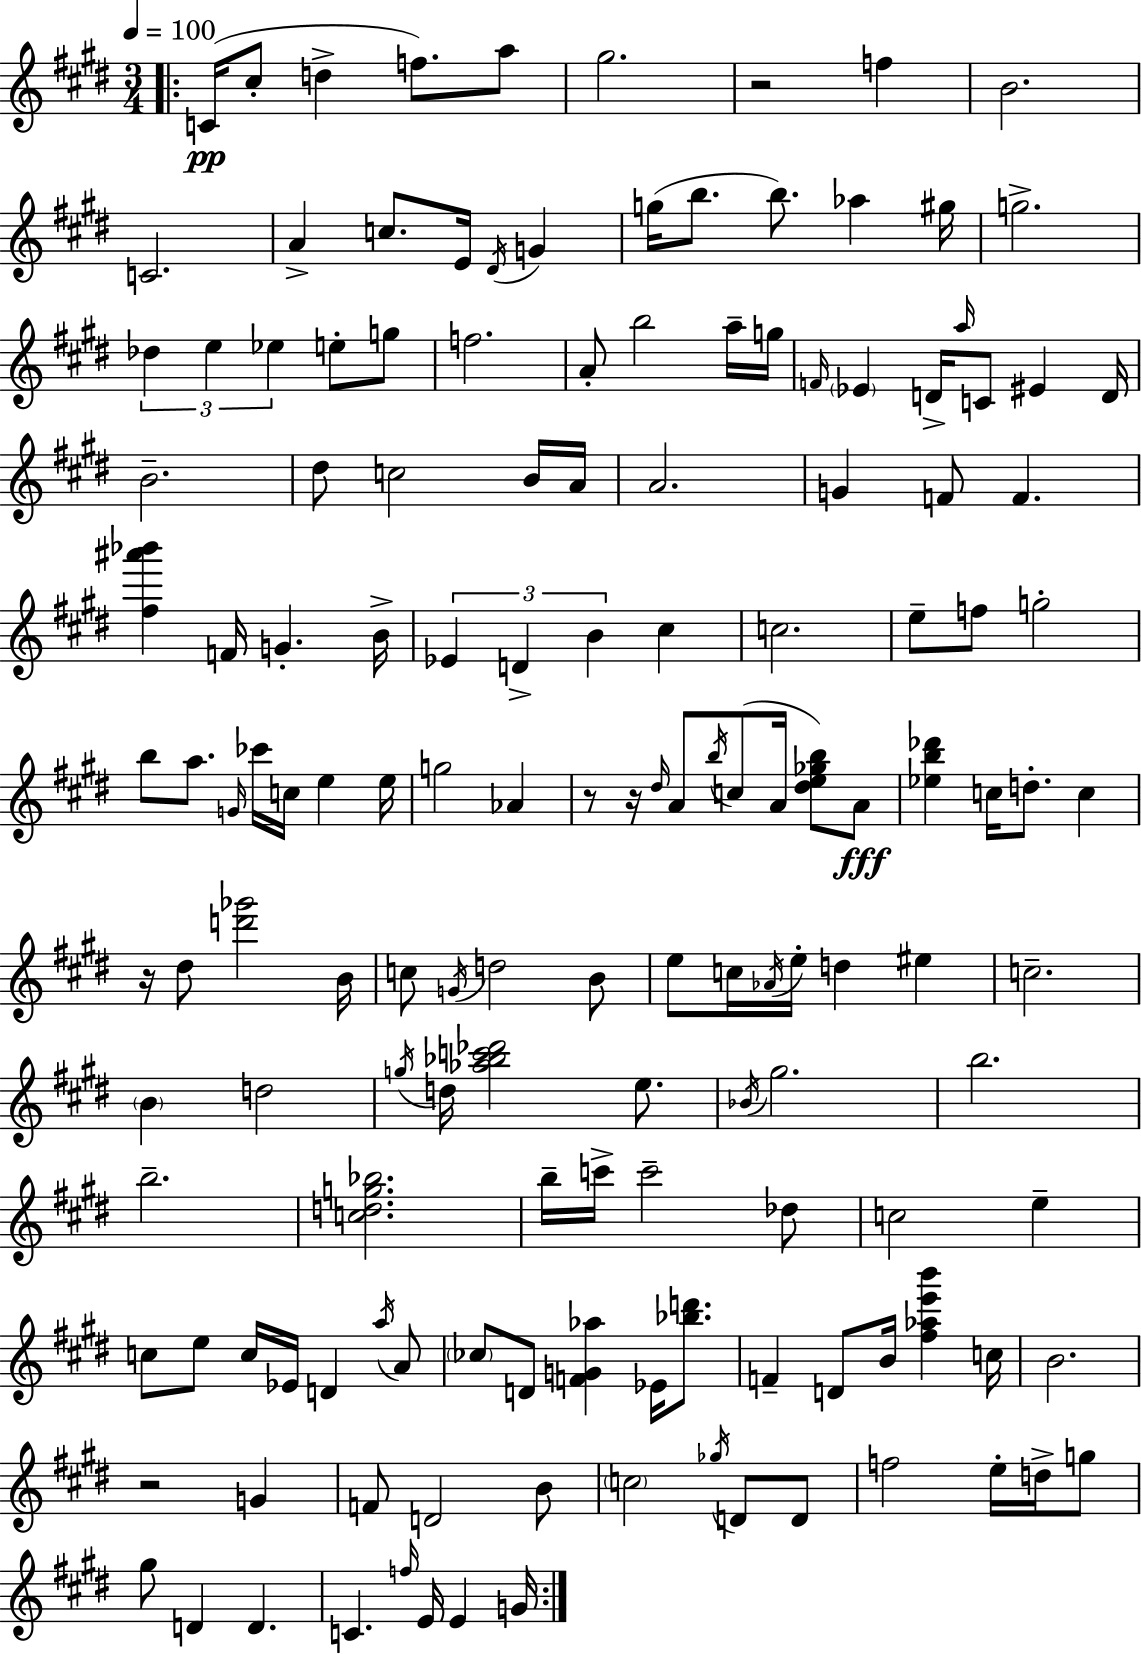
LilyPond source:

{
  \clef treble
  \numericTimeSignature
  \time 3/4
  \key e \major
  \tempo 4 = 100
  \repeat volta 2 { \bar ".|:" c'16(\pp cis''8-. d''4-> f''8.) a''8 | gis''2. | r2 f''4 | b'2. | \break c'2. | a'4-> c''8. e'16 \acciaccatura { dis'16 } g'4 | g''16( b''8. b''8.) aes''4 gis''16 | g''2.-> | \break \tuplet 3/2 { des''4 e''4 ees''4 } e''8-. g''8 | f''2. | a'8-. b''2 a''16-- g''16 | \grace { f'16 } \parenthesize ees'4 d'16-> \grace { a''16 } c'8 eis'4 d'16 | \break b'2.-- | dis''8 c''2 b'16 a'16 | a'2. | g'4 f'8 f'4. | \break <fis'' ais''' bes'''>4 f'16 g'4.-. b'16-> | \tuplet 3/2 { ees'4 d'4-> b'4 } cis''4 | c''2. | e''8-- f''8 g''2-. | \break b''8 a''8. \grace { g'16 } ces'''16 c''16 e''4 e''16 | g''2 aes'4 | r8 r16 \grace { dis''16 } a'8 \acciaccatura { b''16 }( c''8 a'16 <dis'' e'' ges'' b''>8) a'8\fff | <ees'' b'' des'''>4 c''16 d''8.-. c''4 | \break r16 dis''8 <d''' ges'''>2 b'16 | c''8 \acciaccatura { g'16 } d''2 b'8 | e''8 c''16 \acciaccatura { aes'16 } e''16-. d''4 eis''4 | c''2.-- | \break \parenthesize b'4 d''2 | \acciaccatura { g''16 } d''16 <aes'' bes'' c''' des'''>2 e''8. | \acciaccatura { bes'16 } gis''2. | b''2. | \break b''2.-- | <c'' d'' g'' bes''>2. | b''16-- c'''16-> c'''2-- des''8 | c''2 e''4-- | \break c''8 e''8 c''16 ees'16 d'4 \acciaccatura { a''16 } a'8 | \parenthesize ces''8 d'8 <f' g' aes''>4 ees'16 <bes'' d'''>8. | f'4-- d'8 b'16 <fis'' aes'' e''' b'''>4 c''16 | b'2. | \break r2 g'4 | f'8 d'2 b'8 | \parenthesize c''2 \acciaccatura { ges''16 } d'8 d'8 | f''2 e''16-. d''16-> g''8 | \break gis''8 d'4 d'4. | c'4. \grace { f''16 } e'16 e'4 g'16 | }
}